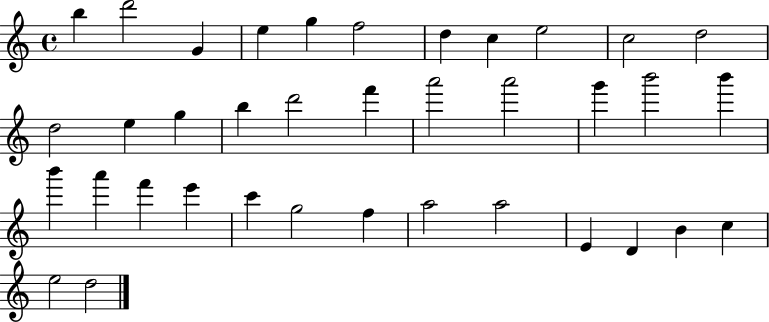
{
  \clef treble
  \time 4/4
  \defaultTimeSignature
  \key c \major
  b''4 d'''2 g'4 | e''4 g''4 f''2 | d''4 c''4 e''2 | c''2 d''2 | \break d''2 e''4 g''4 | b''4 d'''2 f'''4 | a'''2 a'''2 | g'''4 b'''2 b'''4 | \break b'''4 a'''4 f'''4 e'''4 | c'''4 g''2 f''4 | a''2 a''2 | e'4 d'4 b'4 c''4 | \break e''2 d''2 | \bar "|."
}